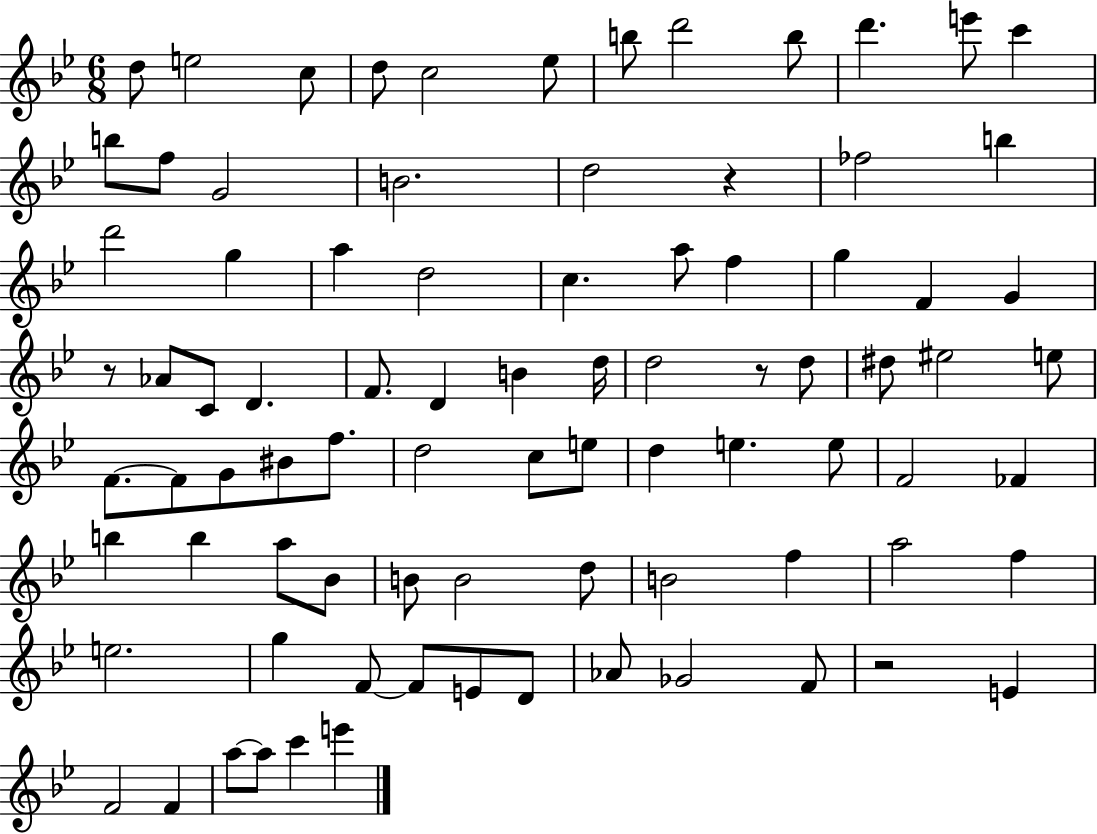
{
  \clef treble
  \numericTimeSignature
  \time 6/8
  \key bes \major
  d''8 e''2 c''8 | d''8 c''2 ees''8 | b''8 d'''2 b''8 | d'''4. e'''8 c'''4 | \break b''8 f''8 g'2 | b'2. | d''2 r4 | fes''2 b''4 | \break d'''2 g''4 | a''4 d''2 | c''4. a''8 f''4 | g''4 f'4 g'4 | \break r8 aes'8 c'8 d'4. | f'8. d'4 b'4 d''16 | d''2 r8 d''8 | dis''8 eis''2 e''8 | \break f'8.~ f'8 g'8 bis'8 f''8. | d''2 c''8 e''8 | d''4 e''4. e''8 | f'2 fes'4 | \break b''4 b''4 a''8 bes'8 | b'8 b'2 d''8 | b'2 f''4 | a''2 f''4 | \break e''2. | g''4 f'8~ f'8 e'8 d'8 | aes'8 ges'2 f'8 | r2 e'4 | \break f'2 f'4 | a''8~ a''8 c'''4 e'''4 | \bar "|."
}